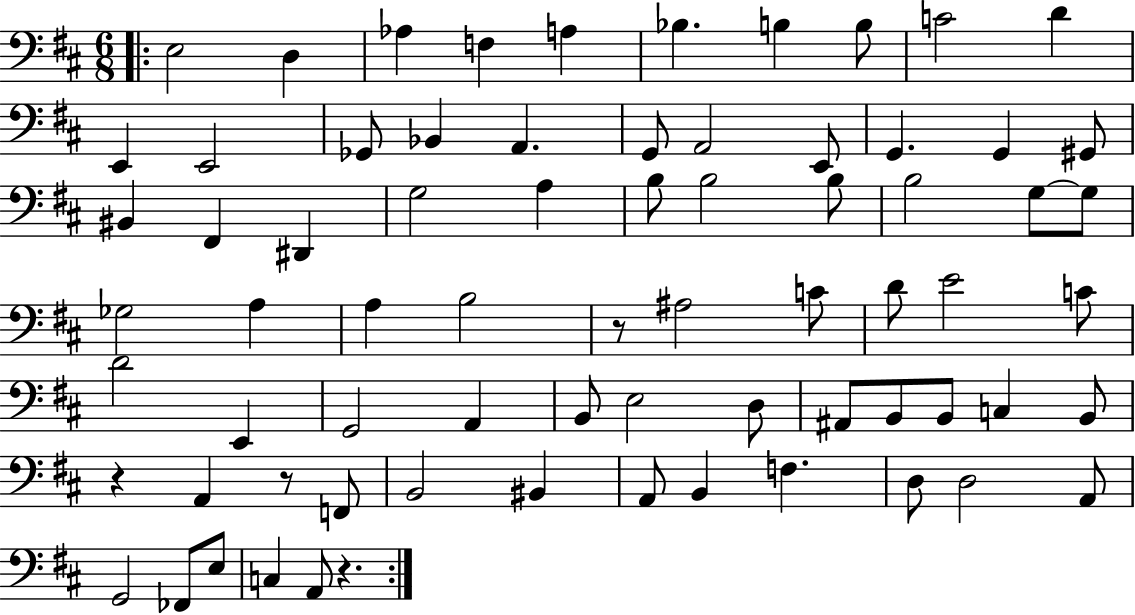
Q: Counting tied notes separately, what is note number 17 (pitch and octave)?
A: A2